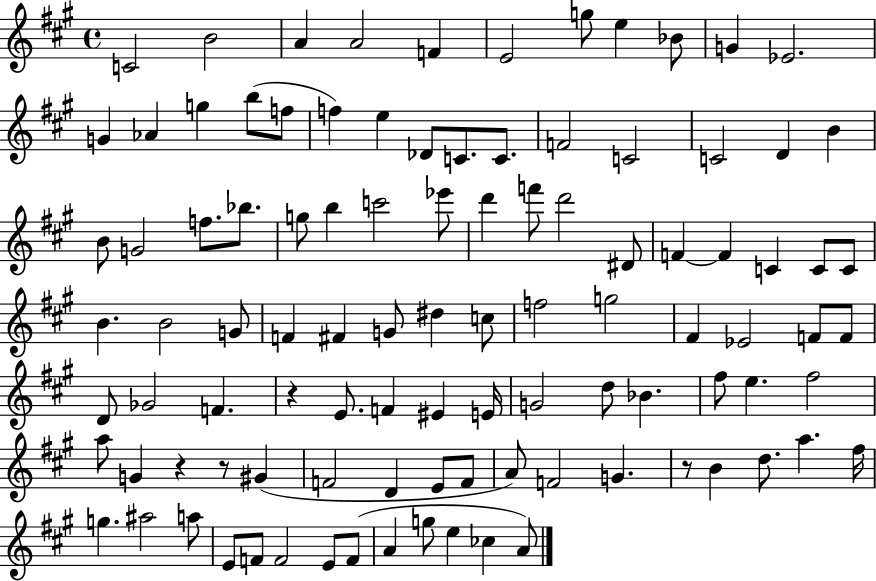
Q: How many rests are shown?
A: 4